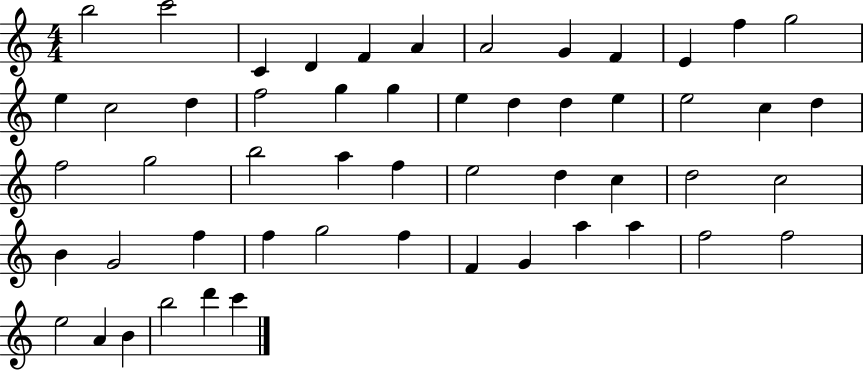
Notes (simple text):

B5/h C6/h C4/q D4/q F4/q A4/q A4/h G4/q F4/q E4/q F5/q G5/h E5/q C5/h D5/q F5/h G5/q G5/q E5/q D5/q D5/q E5/q E5/h C5/q D5/q F5/h G5/h B5/h A5/q F5/q E5/h D5/q C5/q D5/h C5/h B4/q G4/h F5/q F5/q G5/h F5/q F4/q G4/q A5/q A5/q F5/h F5/h E5/h A4/q B4/q B5/h D6/q C6/q